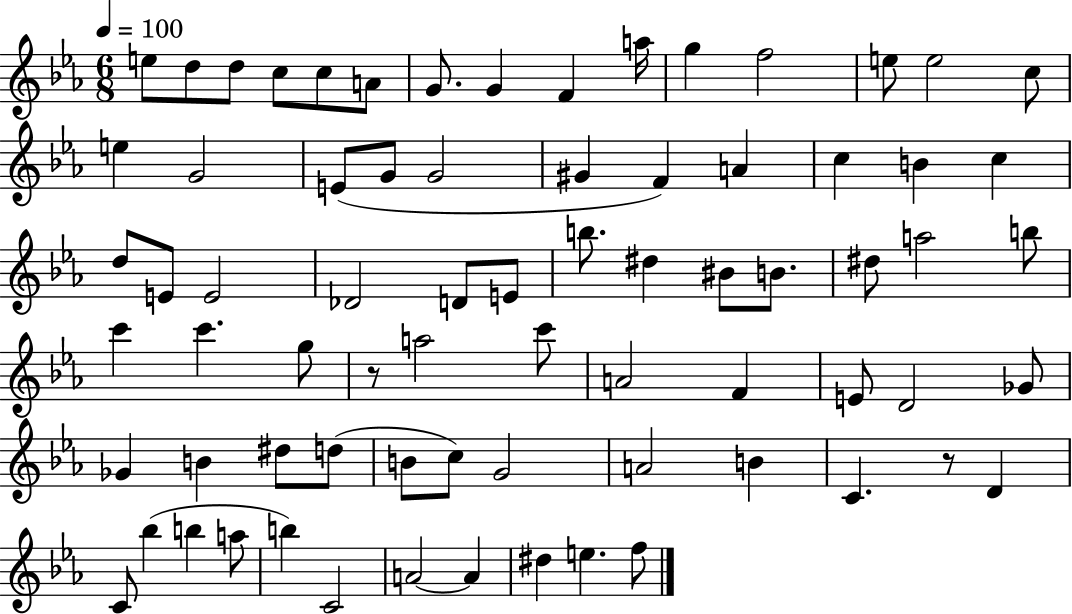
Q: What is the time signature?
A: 6/8